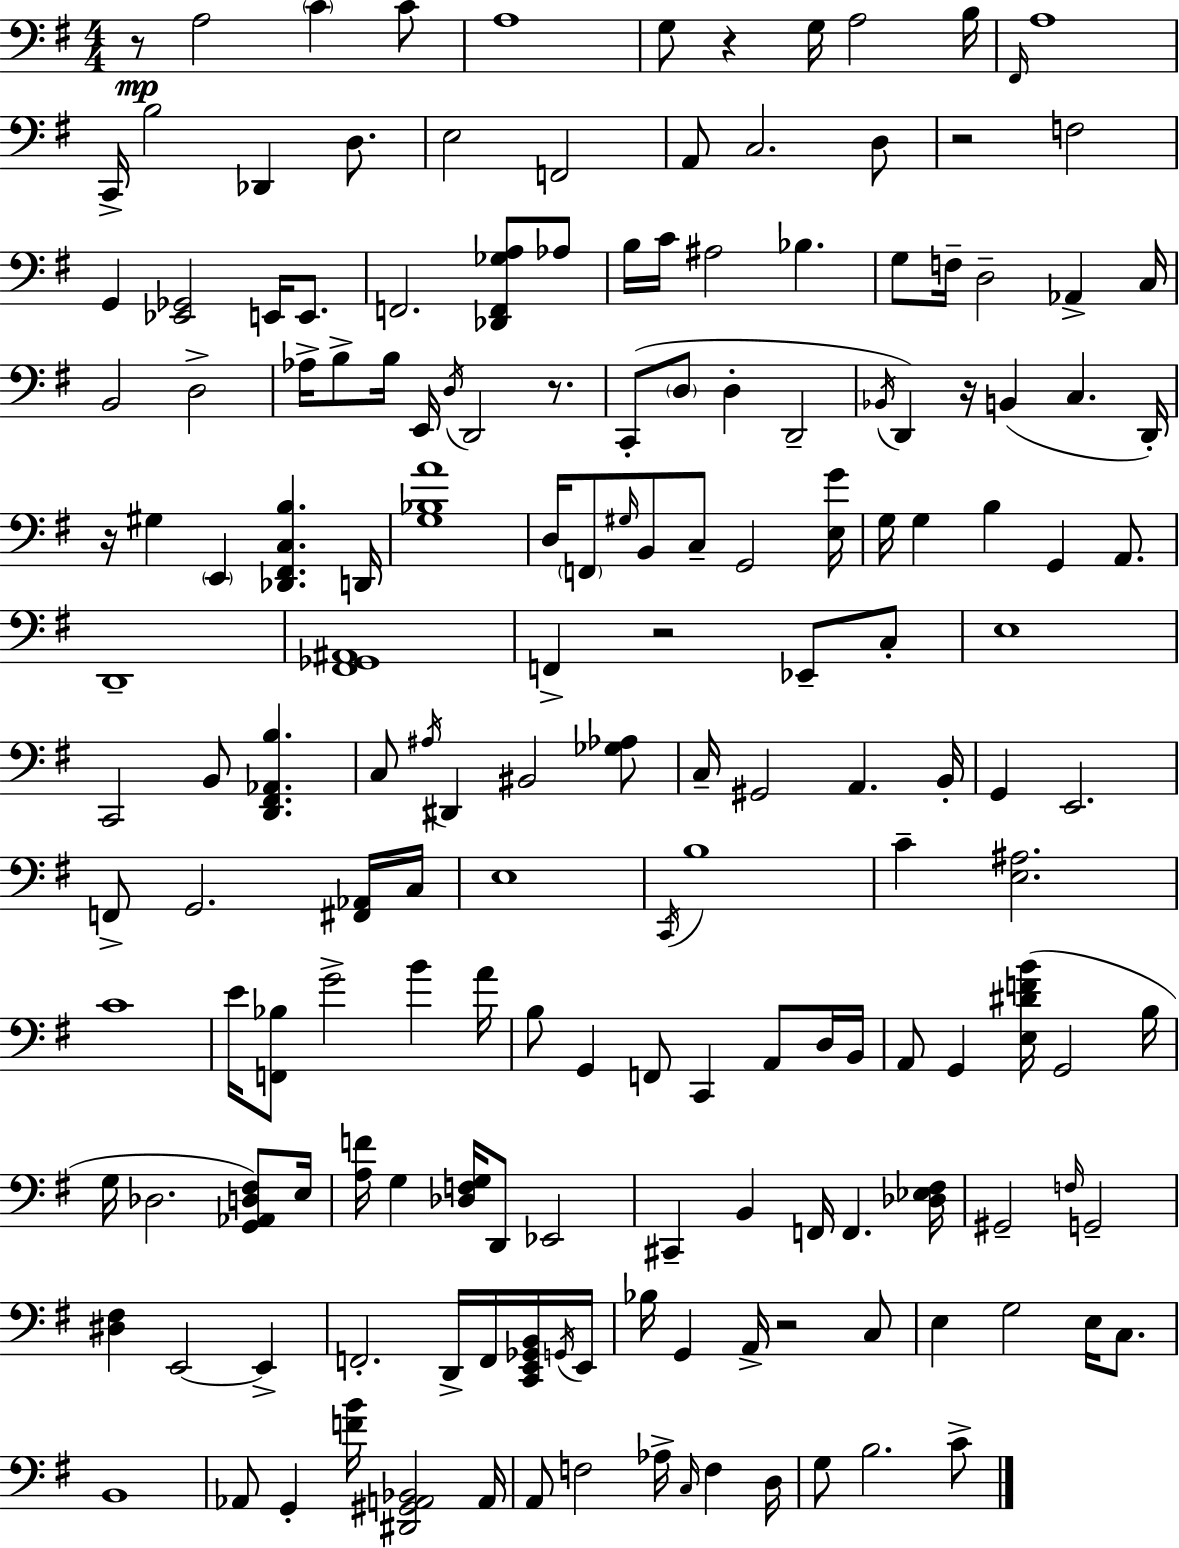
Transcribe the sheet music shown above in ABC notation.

X:1
T:
M:4/4
L:1/8
K:Em clef=bass
!mp!z A,4 C2 C | A,8 | G, z2 G,/2 A,4 B,/2 | {F,,/2} A,8 |
!accent!C,,/2 B,4 _D,,2 =D,3/2 | E,4 =F,,4 | A,, C,6 D, | z4 =F,4 |
G,,2 [_E,,_G,,]4 =E,,/2 =E,,3/2 | =F,,6 [_D,,=F,,_G,A,] _A, | B,/2 C/2 ^A,4 _B,3 | G, !tenuto!=F,/2 !tenuto!D,4 !accent!_A,,2 C,/2 |
B,,4 !accent!D,4 | !accent!_A,/2 !accent!B, B,/2 E,,/2 {/D,/2} D,,4 z3/2 | (.C,, D, .D,2 !tenuto!D,,4 | {/_B,,/2} D,,2) z/2 (=B,,2 C,3 .D,,/2) |
z/2 ^G,2 E,,2 [_D,,F,,C,B,]3 =D,,/2 | [G,_B,A]8 | D,/2 =F,, {^G,/2} B,, !tenuto!C, =G,,4 [E,=G]/2 | G,/2 G,2 B,2 G,,2 A,,3/2 |
!tenuto!D,,8 | [F,,_G,,^A,,]8 | !accent!=F,,2 z4 !tenuto!_E,, .C, | E,8 |
C,,4 B,, [D,,F,,_A,,B,]3 | C, {/^A,/2} ^D,,2 ^B,,4 [_G,_A,] | !tenuto!C,/2 ^G,,4 A,,3 .B,,/2 | G,,2 E,,6 |
!accent!=F,, G,,6 [^F,,_A,,]/2 C,/2 | E,8 | {/C,,/2} B,8 | !tenuto!C2 [E,^A,]6 |
C8 | E/2 [=F,,_B,] !accent!G4 =B2 A/2 | B, G,,2 =F,, C,,2 A,, D,/2 B,,/2 | A,, G,,2 ([E,^D=FB]/2 G,,4 B,/2 |
G,/2 _D,6 [G,,_A,,=D,F,]) E,/2 | [A,=F]/2 G,2 [_D,=F,G,]/2 =D,, _E,,4 | !tenuto!^C,,2 B,,2 =F,,/2 =F,,3 [_D,_E,^F,]/2 | !tenuto!^G,,4 {=F,/2} !tenuto!=G,,4 |
[^D,F,]2 E,,4- !accent!E,,2 | .=F,,6 !accent!D,,/2 =F,,/2 [C,,E,,_G,,B,,]/2 {/=G,,/2} E,,/2 | _B,/2 G,,2 !accent!A,,/2 z4 C, | E,2 G,4 E,/2 C,3/2 |
B,,8 | _A,, .G,,2 [=FB]/2 [^D,,^G,,=A,,_B,,]4 =A,,/2 | A,, =F,4 !accent!_A,/2 {C,/2} =F,2 D,/2 | G, B,6 !accent!C |]